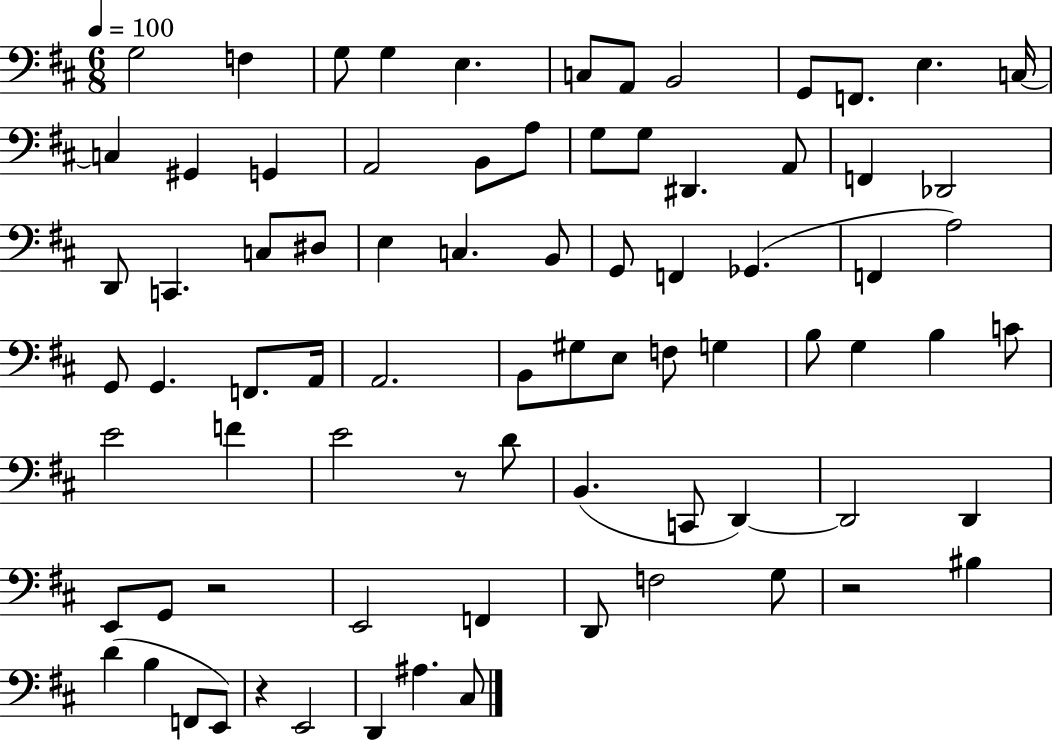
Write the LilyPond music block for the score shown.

{
  \clef bass
  \numericTimeSignature
  \time 6/8
  \key d \major
  \tempo 4 = 100
  g2 f4 | g8 g4 e4. | c8 a,8 b,2 | g,8 f,8. e4. c16~ | \break c4 gis,4 g,4 | a,2 b,8 a8 | g8 g8 dis,4. a,8 | f,4 des,2 | \break d,8 c,4. c8 dis8 | e4 c4. b,8 | g,8 f,4 ges,4.( | f,4 a2) | \break g,8 g,4. f,8. a,16 | a,2. | b,8 gis8 e8 f8 g4 | b8 g4 b4 c'8 | \break e'2 f'4 | e'2 r8 d'8 | b,4.( c,8 d,4~) | d,2 d,4 | \break e,8 g,8 r2 | e,2 f,4 | d,8 f2 g8 | r2 bis4 | \break d'4( b4 f,8 e,8) | r4 e,2 | d,4 ais4. cis8 | \bar "|."
}